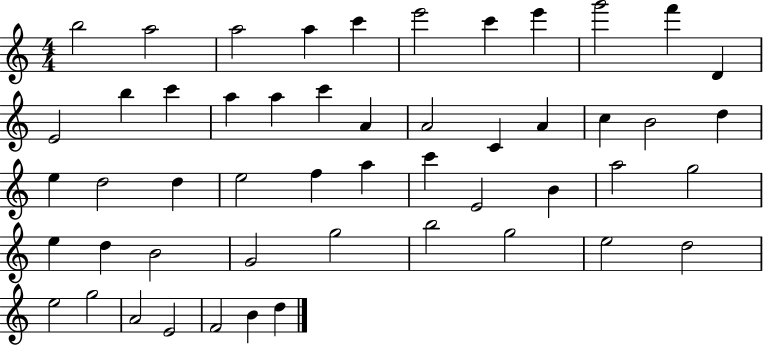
X:1
T:
M:4/4
L:1/8
K:C
b4 a4 | a4 a2 c'2 | e'4 c'2 e'2 | g'4 f'2 D2 |
E4 b2 c'2 | a2 a2 c'2 A2 | A4 C2 A2 | c2 B4 d2 |
e2 d4 d2 | e4 f2 a2 | c'2 E4 B2 | a4 g4 |
e2 d2 B4 | G4 g4 | b4 g4 | e4 d4 |
e4 g4 | A4 E4 | F4 B2 d2 |]